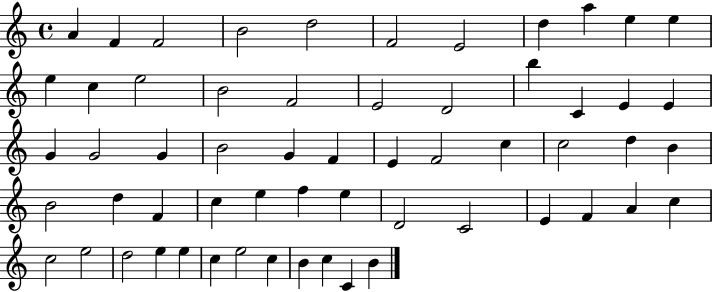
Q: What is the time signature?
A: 4/4